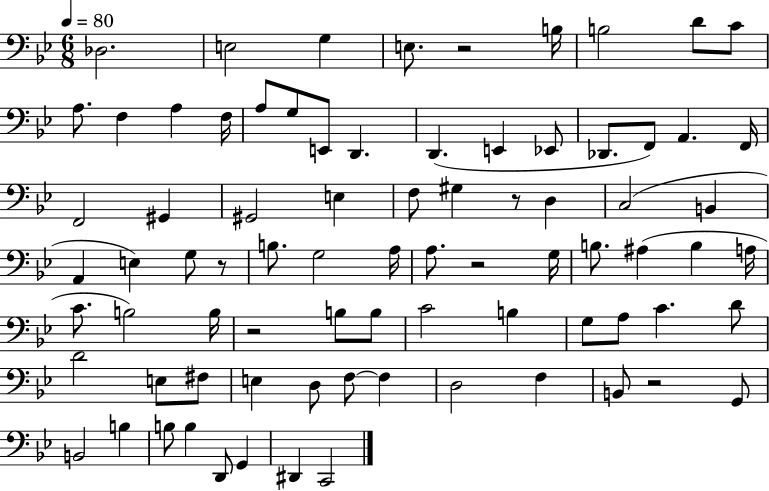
{
  \clef bass
  \numericTimeSignature
  \time 6/8
  \key bes \major
  \tempo 4 = 80
  des2. | e2 g4 | e8. r2 b16 | b2 d'8 c'8 | \break a8. f4 a4 f16 | a8 g8 e,8 d,4. | d,4.( e,4 ees,8 | des,8. f,8) a,4. f,16 | \break f,2 gis,4 | gis,2 e4 | f8 gis4 r8 d4 | c2( b,4 | \break a,4 e4) g8 r8 | b8. g2 a16 | a8. r2 g16 | b8. ais4( b4 a16 | \break c'8. b2) b16 | r2 b8 b8 | c'2 b4 | g8 a8 c'4. d'8 | \break d'2 e8 fis8 | e4 d8 f8~ f4 | d2 f4 | b,8 r2 g,8 | \break b,2 b4 | b8 b4 d,8 g,4 | dis,4 c,2 | \bar "|."
}